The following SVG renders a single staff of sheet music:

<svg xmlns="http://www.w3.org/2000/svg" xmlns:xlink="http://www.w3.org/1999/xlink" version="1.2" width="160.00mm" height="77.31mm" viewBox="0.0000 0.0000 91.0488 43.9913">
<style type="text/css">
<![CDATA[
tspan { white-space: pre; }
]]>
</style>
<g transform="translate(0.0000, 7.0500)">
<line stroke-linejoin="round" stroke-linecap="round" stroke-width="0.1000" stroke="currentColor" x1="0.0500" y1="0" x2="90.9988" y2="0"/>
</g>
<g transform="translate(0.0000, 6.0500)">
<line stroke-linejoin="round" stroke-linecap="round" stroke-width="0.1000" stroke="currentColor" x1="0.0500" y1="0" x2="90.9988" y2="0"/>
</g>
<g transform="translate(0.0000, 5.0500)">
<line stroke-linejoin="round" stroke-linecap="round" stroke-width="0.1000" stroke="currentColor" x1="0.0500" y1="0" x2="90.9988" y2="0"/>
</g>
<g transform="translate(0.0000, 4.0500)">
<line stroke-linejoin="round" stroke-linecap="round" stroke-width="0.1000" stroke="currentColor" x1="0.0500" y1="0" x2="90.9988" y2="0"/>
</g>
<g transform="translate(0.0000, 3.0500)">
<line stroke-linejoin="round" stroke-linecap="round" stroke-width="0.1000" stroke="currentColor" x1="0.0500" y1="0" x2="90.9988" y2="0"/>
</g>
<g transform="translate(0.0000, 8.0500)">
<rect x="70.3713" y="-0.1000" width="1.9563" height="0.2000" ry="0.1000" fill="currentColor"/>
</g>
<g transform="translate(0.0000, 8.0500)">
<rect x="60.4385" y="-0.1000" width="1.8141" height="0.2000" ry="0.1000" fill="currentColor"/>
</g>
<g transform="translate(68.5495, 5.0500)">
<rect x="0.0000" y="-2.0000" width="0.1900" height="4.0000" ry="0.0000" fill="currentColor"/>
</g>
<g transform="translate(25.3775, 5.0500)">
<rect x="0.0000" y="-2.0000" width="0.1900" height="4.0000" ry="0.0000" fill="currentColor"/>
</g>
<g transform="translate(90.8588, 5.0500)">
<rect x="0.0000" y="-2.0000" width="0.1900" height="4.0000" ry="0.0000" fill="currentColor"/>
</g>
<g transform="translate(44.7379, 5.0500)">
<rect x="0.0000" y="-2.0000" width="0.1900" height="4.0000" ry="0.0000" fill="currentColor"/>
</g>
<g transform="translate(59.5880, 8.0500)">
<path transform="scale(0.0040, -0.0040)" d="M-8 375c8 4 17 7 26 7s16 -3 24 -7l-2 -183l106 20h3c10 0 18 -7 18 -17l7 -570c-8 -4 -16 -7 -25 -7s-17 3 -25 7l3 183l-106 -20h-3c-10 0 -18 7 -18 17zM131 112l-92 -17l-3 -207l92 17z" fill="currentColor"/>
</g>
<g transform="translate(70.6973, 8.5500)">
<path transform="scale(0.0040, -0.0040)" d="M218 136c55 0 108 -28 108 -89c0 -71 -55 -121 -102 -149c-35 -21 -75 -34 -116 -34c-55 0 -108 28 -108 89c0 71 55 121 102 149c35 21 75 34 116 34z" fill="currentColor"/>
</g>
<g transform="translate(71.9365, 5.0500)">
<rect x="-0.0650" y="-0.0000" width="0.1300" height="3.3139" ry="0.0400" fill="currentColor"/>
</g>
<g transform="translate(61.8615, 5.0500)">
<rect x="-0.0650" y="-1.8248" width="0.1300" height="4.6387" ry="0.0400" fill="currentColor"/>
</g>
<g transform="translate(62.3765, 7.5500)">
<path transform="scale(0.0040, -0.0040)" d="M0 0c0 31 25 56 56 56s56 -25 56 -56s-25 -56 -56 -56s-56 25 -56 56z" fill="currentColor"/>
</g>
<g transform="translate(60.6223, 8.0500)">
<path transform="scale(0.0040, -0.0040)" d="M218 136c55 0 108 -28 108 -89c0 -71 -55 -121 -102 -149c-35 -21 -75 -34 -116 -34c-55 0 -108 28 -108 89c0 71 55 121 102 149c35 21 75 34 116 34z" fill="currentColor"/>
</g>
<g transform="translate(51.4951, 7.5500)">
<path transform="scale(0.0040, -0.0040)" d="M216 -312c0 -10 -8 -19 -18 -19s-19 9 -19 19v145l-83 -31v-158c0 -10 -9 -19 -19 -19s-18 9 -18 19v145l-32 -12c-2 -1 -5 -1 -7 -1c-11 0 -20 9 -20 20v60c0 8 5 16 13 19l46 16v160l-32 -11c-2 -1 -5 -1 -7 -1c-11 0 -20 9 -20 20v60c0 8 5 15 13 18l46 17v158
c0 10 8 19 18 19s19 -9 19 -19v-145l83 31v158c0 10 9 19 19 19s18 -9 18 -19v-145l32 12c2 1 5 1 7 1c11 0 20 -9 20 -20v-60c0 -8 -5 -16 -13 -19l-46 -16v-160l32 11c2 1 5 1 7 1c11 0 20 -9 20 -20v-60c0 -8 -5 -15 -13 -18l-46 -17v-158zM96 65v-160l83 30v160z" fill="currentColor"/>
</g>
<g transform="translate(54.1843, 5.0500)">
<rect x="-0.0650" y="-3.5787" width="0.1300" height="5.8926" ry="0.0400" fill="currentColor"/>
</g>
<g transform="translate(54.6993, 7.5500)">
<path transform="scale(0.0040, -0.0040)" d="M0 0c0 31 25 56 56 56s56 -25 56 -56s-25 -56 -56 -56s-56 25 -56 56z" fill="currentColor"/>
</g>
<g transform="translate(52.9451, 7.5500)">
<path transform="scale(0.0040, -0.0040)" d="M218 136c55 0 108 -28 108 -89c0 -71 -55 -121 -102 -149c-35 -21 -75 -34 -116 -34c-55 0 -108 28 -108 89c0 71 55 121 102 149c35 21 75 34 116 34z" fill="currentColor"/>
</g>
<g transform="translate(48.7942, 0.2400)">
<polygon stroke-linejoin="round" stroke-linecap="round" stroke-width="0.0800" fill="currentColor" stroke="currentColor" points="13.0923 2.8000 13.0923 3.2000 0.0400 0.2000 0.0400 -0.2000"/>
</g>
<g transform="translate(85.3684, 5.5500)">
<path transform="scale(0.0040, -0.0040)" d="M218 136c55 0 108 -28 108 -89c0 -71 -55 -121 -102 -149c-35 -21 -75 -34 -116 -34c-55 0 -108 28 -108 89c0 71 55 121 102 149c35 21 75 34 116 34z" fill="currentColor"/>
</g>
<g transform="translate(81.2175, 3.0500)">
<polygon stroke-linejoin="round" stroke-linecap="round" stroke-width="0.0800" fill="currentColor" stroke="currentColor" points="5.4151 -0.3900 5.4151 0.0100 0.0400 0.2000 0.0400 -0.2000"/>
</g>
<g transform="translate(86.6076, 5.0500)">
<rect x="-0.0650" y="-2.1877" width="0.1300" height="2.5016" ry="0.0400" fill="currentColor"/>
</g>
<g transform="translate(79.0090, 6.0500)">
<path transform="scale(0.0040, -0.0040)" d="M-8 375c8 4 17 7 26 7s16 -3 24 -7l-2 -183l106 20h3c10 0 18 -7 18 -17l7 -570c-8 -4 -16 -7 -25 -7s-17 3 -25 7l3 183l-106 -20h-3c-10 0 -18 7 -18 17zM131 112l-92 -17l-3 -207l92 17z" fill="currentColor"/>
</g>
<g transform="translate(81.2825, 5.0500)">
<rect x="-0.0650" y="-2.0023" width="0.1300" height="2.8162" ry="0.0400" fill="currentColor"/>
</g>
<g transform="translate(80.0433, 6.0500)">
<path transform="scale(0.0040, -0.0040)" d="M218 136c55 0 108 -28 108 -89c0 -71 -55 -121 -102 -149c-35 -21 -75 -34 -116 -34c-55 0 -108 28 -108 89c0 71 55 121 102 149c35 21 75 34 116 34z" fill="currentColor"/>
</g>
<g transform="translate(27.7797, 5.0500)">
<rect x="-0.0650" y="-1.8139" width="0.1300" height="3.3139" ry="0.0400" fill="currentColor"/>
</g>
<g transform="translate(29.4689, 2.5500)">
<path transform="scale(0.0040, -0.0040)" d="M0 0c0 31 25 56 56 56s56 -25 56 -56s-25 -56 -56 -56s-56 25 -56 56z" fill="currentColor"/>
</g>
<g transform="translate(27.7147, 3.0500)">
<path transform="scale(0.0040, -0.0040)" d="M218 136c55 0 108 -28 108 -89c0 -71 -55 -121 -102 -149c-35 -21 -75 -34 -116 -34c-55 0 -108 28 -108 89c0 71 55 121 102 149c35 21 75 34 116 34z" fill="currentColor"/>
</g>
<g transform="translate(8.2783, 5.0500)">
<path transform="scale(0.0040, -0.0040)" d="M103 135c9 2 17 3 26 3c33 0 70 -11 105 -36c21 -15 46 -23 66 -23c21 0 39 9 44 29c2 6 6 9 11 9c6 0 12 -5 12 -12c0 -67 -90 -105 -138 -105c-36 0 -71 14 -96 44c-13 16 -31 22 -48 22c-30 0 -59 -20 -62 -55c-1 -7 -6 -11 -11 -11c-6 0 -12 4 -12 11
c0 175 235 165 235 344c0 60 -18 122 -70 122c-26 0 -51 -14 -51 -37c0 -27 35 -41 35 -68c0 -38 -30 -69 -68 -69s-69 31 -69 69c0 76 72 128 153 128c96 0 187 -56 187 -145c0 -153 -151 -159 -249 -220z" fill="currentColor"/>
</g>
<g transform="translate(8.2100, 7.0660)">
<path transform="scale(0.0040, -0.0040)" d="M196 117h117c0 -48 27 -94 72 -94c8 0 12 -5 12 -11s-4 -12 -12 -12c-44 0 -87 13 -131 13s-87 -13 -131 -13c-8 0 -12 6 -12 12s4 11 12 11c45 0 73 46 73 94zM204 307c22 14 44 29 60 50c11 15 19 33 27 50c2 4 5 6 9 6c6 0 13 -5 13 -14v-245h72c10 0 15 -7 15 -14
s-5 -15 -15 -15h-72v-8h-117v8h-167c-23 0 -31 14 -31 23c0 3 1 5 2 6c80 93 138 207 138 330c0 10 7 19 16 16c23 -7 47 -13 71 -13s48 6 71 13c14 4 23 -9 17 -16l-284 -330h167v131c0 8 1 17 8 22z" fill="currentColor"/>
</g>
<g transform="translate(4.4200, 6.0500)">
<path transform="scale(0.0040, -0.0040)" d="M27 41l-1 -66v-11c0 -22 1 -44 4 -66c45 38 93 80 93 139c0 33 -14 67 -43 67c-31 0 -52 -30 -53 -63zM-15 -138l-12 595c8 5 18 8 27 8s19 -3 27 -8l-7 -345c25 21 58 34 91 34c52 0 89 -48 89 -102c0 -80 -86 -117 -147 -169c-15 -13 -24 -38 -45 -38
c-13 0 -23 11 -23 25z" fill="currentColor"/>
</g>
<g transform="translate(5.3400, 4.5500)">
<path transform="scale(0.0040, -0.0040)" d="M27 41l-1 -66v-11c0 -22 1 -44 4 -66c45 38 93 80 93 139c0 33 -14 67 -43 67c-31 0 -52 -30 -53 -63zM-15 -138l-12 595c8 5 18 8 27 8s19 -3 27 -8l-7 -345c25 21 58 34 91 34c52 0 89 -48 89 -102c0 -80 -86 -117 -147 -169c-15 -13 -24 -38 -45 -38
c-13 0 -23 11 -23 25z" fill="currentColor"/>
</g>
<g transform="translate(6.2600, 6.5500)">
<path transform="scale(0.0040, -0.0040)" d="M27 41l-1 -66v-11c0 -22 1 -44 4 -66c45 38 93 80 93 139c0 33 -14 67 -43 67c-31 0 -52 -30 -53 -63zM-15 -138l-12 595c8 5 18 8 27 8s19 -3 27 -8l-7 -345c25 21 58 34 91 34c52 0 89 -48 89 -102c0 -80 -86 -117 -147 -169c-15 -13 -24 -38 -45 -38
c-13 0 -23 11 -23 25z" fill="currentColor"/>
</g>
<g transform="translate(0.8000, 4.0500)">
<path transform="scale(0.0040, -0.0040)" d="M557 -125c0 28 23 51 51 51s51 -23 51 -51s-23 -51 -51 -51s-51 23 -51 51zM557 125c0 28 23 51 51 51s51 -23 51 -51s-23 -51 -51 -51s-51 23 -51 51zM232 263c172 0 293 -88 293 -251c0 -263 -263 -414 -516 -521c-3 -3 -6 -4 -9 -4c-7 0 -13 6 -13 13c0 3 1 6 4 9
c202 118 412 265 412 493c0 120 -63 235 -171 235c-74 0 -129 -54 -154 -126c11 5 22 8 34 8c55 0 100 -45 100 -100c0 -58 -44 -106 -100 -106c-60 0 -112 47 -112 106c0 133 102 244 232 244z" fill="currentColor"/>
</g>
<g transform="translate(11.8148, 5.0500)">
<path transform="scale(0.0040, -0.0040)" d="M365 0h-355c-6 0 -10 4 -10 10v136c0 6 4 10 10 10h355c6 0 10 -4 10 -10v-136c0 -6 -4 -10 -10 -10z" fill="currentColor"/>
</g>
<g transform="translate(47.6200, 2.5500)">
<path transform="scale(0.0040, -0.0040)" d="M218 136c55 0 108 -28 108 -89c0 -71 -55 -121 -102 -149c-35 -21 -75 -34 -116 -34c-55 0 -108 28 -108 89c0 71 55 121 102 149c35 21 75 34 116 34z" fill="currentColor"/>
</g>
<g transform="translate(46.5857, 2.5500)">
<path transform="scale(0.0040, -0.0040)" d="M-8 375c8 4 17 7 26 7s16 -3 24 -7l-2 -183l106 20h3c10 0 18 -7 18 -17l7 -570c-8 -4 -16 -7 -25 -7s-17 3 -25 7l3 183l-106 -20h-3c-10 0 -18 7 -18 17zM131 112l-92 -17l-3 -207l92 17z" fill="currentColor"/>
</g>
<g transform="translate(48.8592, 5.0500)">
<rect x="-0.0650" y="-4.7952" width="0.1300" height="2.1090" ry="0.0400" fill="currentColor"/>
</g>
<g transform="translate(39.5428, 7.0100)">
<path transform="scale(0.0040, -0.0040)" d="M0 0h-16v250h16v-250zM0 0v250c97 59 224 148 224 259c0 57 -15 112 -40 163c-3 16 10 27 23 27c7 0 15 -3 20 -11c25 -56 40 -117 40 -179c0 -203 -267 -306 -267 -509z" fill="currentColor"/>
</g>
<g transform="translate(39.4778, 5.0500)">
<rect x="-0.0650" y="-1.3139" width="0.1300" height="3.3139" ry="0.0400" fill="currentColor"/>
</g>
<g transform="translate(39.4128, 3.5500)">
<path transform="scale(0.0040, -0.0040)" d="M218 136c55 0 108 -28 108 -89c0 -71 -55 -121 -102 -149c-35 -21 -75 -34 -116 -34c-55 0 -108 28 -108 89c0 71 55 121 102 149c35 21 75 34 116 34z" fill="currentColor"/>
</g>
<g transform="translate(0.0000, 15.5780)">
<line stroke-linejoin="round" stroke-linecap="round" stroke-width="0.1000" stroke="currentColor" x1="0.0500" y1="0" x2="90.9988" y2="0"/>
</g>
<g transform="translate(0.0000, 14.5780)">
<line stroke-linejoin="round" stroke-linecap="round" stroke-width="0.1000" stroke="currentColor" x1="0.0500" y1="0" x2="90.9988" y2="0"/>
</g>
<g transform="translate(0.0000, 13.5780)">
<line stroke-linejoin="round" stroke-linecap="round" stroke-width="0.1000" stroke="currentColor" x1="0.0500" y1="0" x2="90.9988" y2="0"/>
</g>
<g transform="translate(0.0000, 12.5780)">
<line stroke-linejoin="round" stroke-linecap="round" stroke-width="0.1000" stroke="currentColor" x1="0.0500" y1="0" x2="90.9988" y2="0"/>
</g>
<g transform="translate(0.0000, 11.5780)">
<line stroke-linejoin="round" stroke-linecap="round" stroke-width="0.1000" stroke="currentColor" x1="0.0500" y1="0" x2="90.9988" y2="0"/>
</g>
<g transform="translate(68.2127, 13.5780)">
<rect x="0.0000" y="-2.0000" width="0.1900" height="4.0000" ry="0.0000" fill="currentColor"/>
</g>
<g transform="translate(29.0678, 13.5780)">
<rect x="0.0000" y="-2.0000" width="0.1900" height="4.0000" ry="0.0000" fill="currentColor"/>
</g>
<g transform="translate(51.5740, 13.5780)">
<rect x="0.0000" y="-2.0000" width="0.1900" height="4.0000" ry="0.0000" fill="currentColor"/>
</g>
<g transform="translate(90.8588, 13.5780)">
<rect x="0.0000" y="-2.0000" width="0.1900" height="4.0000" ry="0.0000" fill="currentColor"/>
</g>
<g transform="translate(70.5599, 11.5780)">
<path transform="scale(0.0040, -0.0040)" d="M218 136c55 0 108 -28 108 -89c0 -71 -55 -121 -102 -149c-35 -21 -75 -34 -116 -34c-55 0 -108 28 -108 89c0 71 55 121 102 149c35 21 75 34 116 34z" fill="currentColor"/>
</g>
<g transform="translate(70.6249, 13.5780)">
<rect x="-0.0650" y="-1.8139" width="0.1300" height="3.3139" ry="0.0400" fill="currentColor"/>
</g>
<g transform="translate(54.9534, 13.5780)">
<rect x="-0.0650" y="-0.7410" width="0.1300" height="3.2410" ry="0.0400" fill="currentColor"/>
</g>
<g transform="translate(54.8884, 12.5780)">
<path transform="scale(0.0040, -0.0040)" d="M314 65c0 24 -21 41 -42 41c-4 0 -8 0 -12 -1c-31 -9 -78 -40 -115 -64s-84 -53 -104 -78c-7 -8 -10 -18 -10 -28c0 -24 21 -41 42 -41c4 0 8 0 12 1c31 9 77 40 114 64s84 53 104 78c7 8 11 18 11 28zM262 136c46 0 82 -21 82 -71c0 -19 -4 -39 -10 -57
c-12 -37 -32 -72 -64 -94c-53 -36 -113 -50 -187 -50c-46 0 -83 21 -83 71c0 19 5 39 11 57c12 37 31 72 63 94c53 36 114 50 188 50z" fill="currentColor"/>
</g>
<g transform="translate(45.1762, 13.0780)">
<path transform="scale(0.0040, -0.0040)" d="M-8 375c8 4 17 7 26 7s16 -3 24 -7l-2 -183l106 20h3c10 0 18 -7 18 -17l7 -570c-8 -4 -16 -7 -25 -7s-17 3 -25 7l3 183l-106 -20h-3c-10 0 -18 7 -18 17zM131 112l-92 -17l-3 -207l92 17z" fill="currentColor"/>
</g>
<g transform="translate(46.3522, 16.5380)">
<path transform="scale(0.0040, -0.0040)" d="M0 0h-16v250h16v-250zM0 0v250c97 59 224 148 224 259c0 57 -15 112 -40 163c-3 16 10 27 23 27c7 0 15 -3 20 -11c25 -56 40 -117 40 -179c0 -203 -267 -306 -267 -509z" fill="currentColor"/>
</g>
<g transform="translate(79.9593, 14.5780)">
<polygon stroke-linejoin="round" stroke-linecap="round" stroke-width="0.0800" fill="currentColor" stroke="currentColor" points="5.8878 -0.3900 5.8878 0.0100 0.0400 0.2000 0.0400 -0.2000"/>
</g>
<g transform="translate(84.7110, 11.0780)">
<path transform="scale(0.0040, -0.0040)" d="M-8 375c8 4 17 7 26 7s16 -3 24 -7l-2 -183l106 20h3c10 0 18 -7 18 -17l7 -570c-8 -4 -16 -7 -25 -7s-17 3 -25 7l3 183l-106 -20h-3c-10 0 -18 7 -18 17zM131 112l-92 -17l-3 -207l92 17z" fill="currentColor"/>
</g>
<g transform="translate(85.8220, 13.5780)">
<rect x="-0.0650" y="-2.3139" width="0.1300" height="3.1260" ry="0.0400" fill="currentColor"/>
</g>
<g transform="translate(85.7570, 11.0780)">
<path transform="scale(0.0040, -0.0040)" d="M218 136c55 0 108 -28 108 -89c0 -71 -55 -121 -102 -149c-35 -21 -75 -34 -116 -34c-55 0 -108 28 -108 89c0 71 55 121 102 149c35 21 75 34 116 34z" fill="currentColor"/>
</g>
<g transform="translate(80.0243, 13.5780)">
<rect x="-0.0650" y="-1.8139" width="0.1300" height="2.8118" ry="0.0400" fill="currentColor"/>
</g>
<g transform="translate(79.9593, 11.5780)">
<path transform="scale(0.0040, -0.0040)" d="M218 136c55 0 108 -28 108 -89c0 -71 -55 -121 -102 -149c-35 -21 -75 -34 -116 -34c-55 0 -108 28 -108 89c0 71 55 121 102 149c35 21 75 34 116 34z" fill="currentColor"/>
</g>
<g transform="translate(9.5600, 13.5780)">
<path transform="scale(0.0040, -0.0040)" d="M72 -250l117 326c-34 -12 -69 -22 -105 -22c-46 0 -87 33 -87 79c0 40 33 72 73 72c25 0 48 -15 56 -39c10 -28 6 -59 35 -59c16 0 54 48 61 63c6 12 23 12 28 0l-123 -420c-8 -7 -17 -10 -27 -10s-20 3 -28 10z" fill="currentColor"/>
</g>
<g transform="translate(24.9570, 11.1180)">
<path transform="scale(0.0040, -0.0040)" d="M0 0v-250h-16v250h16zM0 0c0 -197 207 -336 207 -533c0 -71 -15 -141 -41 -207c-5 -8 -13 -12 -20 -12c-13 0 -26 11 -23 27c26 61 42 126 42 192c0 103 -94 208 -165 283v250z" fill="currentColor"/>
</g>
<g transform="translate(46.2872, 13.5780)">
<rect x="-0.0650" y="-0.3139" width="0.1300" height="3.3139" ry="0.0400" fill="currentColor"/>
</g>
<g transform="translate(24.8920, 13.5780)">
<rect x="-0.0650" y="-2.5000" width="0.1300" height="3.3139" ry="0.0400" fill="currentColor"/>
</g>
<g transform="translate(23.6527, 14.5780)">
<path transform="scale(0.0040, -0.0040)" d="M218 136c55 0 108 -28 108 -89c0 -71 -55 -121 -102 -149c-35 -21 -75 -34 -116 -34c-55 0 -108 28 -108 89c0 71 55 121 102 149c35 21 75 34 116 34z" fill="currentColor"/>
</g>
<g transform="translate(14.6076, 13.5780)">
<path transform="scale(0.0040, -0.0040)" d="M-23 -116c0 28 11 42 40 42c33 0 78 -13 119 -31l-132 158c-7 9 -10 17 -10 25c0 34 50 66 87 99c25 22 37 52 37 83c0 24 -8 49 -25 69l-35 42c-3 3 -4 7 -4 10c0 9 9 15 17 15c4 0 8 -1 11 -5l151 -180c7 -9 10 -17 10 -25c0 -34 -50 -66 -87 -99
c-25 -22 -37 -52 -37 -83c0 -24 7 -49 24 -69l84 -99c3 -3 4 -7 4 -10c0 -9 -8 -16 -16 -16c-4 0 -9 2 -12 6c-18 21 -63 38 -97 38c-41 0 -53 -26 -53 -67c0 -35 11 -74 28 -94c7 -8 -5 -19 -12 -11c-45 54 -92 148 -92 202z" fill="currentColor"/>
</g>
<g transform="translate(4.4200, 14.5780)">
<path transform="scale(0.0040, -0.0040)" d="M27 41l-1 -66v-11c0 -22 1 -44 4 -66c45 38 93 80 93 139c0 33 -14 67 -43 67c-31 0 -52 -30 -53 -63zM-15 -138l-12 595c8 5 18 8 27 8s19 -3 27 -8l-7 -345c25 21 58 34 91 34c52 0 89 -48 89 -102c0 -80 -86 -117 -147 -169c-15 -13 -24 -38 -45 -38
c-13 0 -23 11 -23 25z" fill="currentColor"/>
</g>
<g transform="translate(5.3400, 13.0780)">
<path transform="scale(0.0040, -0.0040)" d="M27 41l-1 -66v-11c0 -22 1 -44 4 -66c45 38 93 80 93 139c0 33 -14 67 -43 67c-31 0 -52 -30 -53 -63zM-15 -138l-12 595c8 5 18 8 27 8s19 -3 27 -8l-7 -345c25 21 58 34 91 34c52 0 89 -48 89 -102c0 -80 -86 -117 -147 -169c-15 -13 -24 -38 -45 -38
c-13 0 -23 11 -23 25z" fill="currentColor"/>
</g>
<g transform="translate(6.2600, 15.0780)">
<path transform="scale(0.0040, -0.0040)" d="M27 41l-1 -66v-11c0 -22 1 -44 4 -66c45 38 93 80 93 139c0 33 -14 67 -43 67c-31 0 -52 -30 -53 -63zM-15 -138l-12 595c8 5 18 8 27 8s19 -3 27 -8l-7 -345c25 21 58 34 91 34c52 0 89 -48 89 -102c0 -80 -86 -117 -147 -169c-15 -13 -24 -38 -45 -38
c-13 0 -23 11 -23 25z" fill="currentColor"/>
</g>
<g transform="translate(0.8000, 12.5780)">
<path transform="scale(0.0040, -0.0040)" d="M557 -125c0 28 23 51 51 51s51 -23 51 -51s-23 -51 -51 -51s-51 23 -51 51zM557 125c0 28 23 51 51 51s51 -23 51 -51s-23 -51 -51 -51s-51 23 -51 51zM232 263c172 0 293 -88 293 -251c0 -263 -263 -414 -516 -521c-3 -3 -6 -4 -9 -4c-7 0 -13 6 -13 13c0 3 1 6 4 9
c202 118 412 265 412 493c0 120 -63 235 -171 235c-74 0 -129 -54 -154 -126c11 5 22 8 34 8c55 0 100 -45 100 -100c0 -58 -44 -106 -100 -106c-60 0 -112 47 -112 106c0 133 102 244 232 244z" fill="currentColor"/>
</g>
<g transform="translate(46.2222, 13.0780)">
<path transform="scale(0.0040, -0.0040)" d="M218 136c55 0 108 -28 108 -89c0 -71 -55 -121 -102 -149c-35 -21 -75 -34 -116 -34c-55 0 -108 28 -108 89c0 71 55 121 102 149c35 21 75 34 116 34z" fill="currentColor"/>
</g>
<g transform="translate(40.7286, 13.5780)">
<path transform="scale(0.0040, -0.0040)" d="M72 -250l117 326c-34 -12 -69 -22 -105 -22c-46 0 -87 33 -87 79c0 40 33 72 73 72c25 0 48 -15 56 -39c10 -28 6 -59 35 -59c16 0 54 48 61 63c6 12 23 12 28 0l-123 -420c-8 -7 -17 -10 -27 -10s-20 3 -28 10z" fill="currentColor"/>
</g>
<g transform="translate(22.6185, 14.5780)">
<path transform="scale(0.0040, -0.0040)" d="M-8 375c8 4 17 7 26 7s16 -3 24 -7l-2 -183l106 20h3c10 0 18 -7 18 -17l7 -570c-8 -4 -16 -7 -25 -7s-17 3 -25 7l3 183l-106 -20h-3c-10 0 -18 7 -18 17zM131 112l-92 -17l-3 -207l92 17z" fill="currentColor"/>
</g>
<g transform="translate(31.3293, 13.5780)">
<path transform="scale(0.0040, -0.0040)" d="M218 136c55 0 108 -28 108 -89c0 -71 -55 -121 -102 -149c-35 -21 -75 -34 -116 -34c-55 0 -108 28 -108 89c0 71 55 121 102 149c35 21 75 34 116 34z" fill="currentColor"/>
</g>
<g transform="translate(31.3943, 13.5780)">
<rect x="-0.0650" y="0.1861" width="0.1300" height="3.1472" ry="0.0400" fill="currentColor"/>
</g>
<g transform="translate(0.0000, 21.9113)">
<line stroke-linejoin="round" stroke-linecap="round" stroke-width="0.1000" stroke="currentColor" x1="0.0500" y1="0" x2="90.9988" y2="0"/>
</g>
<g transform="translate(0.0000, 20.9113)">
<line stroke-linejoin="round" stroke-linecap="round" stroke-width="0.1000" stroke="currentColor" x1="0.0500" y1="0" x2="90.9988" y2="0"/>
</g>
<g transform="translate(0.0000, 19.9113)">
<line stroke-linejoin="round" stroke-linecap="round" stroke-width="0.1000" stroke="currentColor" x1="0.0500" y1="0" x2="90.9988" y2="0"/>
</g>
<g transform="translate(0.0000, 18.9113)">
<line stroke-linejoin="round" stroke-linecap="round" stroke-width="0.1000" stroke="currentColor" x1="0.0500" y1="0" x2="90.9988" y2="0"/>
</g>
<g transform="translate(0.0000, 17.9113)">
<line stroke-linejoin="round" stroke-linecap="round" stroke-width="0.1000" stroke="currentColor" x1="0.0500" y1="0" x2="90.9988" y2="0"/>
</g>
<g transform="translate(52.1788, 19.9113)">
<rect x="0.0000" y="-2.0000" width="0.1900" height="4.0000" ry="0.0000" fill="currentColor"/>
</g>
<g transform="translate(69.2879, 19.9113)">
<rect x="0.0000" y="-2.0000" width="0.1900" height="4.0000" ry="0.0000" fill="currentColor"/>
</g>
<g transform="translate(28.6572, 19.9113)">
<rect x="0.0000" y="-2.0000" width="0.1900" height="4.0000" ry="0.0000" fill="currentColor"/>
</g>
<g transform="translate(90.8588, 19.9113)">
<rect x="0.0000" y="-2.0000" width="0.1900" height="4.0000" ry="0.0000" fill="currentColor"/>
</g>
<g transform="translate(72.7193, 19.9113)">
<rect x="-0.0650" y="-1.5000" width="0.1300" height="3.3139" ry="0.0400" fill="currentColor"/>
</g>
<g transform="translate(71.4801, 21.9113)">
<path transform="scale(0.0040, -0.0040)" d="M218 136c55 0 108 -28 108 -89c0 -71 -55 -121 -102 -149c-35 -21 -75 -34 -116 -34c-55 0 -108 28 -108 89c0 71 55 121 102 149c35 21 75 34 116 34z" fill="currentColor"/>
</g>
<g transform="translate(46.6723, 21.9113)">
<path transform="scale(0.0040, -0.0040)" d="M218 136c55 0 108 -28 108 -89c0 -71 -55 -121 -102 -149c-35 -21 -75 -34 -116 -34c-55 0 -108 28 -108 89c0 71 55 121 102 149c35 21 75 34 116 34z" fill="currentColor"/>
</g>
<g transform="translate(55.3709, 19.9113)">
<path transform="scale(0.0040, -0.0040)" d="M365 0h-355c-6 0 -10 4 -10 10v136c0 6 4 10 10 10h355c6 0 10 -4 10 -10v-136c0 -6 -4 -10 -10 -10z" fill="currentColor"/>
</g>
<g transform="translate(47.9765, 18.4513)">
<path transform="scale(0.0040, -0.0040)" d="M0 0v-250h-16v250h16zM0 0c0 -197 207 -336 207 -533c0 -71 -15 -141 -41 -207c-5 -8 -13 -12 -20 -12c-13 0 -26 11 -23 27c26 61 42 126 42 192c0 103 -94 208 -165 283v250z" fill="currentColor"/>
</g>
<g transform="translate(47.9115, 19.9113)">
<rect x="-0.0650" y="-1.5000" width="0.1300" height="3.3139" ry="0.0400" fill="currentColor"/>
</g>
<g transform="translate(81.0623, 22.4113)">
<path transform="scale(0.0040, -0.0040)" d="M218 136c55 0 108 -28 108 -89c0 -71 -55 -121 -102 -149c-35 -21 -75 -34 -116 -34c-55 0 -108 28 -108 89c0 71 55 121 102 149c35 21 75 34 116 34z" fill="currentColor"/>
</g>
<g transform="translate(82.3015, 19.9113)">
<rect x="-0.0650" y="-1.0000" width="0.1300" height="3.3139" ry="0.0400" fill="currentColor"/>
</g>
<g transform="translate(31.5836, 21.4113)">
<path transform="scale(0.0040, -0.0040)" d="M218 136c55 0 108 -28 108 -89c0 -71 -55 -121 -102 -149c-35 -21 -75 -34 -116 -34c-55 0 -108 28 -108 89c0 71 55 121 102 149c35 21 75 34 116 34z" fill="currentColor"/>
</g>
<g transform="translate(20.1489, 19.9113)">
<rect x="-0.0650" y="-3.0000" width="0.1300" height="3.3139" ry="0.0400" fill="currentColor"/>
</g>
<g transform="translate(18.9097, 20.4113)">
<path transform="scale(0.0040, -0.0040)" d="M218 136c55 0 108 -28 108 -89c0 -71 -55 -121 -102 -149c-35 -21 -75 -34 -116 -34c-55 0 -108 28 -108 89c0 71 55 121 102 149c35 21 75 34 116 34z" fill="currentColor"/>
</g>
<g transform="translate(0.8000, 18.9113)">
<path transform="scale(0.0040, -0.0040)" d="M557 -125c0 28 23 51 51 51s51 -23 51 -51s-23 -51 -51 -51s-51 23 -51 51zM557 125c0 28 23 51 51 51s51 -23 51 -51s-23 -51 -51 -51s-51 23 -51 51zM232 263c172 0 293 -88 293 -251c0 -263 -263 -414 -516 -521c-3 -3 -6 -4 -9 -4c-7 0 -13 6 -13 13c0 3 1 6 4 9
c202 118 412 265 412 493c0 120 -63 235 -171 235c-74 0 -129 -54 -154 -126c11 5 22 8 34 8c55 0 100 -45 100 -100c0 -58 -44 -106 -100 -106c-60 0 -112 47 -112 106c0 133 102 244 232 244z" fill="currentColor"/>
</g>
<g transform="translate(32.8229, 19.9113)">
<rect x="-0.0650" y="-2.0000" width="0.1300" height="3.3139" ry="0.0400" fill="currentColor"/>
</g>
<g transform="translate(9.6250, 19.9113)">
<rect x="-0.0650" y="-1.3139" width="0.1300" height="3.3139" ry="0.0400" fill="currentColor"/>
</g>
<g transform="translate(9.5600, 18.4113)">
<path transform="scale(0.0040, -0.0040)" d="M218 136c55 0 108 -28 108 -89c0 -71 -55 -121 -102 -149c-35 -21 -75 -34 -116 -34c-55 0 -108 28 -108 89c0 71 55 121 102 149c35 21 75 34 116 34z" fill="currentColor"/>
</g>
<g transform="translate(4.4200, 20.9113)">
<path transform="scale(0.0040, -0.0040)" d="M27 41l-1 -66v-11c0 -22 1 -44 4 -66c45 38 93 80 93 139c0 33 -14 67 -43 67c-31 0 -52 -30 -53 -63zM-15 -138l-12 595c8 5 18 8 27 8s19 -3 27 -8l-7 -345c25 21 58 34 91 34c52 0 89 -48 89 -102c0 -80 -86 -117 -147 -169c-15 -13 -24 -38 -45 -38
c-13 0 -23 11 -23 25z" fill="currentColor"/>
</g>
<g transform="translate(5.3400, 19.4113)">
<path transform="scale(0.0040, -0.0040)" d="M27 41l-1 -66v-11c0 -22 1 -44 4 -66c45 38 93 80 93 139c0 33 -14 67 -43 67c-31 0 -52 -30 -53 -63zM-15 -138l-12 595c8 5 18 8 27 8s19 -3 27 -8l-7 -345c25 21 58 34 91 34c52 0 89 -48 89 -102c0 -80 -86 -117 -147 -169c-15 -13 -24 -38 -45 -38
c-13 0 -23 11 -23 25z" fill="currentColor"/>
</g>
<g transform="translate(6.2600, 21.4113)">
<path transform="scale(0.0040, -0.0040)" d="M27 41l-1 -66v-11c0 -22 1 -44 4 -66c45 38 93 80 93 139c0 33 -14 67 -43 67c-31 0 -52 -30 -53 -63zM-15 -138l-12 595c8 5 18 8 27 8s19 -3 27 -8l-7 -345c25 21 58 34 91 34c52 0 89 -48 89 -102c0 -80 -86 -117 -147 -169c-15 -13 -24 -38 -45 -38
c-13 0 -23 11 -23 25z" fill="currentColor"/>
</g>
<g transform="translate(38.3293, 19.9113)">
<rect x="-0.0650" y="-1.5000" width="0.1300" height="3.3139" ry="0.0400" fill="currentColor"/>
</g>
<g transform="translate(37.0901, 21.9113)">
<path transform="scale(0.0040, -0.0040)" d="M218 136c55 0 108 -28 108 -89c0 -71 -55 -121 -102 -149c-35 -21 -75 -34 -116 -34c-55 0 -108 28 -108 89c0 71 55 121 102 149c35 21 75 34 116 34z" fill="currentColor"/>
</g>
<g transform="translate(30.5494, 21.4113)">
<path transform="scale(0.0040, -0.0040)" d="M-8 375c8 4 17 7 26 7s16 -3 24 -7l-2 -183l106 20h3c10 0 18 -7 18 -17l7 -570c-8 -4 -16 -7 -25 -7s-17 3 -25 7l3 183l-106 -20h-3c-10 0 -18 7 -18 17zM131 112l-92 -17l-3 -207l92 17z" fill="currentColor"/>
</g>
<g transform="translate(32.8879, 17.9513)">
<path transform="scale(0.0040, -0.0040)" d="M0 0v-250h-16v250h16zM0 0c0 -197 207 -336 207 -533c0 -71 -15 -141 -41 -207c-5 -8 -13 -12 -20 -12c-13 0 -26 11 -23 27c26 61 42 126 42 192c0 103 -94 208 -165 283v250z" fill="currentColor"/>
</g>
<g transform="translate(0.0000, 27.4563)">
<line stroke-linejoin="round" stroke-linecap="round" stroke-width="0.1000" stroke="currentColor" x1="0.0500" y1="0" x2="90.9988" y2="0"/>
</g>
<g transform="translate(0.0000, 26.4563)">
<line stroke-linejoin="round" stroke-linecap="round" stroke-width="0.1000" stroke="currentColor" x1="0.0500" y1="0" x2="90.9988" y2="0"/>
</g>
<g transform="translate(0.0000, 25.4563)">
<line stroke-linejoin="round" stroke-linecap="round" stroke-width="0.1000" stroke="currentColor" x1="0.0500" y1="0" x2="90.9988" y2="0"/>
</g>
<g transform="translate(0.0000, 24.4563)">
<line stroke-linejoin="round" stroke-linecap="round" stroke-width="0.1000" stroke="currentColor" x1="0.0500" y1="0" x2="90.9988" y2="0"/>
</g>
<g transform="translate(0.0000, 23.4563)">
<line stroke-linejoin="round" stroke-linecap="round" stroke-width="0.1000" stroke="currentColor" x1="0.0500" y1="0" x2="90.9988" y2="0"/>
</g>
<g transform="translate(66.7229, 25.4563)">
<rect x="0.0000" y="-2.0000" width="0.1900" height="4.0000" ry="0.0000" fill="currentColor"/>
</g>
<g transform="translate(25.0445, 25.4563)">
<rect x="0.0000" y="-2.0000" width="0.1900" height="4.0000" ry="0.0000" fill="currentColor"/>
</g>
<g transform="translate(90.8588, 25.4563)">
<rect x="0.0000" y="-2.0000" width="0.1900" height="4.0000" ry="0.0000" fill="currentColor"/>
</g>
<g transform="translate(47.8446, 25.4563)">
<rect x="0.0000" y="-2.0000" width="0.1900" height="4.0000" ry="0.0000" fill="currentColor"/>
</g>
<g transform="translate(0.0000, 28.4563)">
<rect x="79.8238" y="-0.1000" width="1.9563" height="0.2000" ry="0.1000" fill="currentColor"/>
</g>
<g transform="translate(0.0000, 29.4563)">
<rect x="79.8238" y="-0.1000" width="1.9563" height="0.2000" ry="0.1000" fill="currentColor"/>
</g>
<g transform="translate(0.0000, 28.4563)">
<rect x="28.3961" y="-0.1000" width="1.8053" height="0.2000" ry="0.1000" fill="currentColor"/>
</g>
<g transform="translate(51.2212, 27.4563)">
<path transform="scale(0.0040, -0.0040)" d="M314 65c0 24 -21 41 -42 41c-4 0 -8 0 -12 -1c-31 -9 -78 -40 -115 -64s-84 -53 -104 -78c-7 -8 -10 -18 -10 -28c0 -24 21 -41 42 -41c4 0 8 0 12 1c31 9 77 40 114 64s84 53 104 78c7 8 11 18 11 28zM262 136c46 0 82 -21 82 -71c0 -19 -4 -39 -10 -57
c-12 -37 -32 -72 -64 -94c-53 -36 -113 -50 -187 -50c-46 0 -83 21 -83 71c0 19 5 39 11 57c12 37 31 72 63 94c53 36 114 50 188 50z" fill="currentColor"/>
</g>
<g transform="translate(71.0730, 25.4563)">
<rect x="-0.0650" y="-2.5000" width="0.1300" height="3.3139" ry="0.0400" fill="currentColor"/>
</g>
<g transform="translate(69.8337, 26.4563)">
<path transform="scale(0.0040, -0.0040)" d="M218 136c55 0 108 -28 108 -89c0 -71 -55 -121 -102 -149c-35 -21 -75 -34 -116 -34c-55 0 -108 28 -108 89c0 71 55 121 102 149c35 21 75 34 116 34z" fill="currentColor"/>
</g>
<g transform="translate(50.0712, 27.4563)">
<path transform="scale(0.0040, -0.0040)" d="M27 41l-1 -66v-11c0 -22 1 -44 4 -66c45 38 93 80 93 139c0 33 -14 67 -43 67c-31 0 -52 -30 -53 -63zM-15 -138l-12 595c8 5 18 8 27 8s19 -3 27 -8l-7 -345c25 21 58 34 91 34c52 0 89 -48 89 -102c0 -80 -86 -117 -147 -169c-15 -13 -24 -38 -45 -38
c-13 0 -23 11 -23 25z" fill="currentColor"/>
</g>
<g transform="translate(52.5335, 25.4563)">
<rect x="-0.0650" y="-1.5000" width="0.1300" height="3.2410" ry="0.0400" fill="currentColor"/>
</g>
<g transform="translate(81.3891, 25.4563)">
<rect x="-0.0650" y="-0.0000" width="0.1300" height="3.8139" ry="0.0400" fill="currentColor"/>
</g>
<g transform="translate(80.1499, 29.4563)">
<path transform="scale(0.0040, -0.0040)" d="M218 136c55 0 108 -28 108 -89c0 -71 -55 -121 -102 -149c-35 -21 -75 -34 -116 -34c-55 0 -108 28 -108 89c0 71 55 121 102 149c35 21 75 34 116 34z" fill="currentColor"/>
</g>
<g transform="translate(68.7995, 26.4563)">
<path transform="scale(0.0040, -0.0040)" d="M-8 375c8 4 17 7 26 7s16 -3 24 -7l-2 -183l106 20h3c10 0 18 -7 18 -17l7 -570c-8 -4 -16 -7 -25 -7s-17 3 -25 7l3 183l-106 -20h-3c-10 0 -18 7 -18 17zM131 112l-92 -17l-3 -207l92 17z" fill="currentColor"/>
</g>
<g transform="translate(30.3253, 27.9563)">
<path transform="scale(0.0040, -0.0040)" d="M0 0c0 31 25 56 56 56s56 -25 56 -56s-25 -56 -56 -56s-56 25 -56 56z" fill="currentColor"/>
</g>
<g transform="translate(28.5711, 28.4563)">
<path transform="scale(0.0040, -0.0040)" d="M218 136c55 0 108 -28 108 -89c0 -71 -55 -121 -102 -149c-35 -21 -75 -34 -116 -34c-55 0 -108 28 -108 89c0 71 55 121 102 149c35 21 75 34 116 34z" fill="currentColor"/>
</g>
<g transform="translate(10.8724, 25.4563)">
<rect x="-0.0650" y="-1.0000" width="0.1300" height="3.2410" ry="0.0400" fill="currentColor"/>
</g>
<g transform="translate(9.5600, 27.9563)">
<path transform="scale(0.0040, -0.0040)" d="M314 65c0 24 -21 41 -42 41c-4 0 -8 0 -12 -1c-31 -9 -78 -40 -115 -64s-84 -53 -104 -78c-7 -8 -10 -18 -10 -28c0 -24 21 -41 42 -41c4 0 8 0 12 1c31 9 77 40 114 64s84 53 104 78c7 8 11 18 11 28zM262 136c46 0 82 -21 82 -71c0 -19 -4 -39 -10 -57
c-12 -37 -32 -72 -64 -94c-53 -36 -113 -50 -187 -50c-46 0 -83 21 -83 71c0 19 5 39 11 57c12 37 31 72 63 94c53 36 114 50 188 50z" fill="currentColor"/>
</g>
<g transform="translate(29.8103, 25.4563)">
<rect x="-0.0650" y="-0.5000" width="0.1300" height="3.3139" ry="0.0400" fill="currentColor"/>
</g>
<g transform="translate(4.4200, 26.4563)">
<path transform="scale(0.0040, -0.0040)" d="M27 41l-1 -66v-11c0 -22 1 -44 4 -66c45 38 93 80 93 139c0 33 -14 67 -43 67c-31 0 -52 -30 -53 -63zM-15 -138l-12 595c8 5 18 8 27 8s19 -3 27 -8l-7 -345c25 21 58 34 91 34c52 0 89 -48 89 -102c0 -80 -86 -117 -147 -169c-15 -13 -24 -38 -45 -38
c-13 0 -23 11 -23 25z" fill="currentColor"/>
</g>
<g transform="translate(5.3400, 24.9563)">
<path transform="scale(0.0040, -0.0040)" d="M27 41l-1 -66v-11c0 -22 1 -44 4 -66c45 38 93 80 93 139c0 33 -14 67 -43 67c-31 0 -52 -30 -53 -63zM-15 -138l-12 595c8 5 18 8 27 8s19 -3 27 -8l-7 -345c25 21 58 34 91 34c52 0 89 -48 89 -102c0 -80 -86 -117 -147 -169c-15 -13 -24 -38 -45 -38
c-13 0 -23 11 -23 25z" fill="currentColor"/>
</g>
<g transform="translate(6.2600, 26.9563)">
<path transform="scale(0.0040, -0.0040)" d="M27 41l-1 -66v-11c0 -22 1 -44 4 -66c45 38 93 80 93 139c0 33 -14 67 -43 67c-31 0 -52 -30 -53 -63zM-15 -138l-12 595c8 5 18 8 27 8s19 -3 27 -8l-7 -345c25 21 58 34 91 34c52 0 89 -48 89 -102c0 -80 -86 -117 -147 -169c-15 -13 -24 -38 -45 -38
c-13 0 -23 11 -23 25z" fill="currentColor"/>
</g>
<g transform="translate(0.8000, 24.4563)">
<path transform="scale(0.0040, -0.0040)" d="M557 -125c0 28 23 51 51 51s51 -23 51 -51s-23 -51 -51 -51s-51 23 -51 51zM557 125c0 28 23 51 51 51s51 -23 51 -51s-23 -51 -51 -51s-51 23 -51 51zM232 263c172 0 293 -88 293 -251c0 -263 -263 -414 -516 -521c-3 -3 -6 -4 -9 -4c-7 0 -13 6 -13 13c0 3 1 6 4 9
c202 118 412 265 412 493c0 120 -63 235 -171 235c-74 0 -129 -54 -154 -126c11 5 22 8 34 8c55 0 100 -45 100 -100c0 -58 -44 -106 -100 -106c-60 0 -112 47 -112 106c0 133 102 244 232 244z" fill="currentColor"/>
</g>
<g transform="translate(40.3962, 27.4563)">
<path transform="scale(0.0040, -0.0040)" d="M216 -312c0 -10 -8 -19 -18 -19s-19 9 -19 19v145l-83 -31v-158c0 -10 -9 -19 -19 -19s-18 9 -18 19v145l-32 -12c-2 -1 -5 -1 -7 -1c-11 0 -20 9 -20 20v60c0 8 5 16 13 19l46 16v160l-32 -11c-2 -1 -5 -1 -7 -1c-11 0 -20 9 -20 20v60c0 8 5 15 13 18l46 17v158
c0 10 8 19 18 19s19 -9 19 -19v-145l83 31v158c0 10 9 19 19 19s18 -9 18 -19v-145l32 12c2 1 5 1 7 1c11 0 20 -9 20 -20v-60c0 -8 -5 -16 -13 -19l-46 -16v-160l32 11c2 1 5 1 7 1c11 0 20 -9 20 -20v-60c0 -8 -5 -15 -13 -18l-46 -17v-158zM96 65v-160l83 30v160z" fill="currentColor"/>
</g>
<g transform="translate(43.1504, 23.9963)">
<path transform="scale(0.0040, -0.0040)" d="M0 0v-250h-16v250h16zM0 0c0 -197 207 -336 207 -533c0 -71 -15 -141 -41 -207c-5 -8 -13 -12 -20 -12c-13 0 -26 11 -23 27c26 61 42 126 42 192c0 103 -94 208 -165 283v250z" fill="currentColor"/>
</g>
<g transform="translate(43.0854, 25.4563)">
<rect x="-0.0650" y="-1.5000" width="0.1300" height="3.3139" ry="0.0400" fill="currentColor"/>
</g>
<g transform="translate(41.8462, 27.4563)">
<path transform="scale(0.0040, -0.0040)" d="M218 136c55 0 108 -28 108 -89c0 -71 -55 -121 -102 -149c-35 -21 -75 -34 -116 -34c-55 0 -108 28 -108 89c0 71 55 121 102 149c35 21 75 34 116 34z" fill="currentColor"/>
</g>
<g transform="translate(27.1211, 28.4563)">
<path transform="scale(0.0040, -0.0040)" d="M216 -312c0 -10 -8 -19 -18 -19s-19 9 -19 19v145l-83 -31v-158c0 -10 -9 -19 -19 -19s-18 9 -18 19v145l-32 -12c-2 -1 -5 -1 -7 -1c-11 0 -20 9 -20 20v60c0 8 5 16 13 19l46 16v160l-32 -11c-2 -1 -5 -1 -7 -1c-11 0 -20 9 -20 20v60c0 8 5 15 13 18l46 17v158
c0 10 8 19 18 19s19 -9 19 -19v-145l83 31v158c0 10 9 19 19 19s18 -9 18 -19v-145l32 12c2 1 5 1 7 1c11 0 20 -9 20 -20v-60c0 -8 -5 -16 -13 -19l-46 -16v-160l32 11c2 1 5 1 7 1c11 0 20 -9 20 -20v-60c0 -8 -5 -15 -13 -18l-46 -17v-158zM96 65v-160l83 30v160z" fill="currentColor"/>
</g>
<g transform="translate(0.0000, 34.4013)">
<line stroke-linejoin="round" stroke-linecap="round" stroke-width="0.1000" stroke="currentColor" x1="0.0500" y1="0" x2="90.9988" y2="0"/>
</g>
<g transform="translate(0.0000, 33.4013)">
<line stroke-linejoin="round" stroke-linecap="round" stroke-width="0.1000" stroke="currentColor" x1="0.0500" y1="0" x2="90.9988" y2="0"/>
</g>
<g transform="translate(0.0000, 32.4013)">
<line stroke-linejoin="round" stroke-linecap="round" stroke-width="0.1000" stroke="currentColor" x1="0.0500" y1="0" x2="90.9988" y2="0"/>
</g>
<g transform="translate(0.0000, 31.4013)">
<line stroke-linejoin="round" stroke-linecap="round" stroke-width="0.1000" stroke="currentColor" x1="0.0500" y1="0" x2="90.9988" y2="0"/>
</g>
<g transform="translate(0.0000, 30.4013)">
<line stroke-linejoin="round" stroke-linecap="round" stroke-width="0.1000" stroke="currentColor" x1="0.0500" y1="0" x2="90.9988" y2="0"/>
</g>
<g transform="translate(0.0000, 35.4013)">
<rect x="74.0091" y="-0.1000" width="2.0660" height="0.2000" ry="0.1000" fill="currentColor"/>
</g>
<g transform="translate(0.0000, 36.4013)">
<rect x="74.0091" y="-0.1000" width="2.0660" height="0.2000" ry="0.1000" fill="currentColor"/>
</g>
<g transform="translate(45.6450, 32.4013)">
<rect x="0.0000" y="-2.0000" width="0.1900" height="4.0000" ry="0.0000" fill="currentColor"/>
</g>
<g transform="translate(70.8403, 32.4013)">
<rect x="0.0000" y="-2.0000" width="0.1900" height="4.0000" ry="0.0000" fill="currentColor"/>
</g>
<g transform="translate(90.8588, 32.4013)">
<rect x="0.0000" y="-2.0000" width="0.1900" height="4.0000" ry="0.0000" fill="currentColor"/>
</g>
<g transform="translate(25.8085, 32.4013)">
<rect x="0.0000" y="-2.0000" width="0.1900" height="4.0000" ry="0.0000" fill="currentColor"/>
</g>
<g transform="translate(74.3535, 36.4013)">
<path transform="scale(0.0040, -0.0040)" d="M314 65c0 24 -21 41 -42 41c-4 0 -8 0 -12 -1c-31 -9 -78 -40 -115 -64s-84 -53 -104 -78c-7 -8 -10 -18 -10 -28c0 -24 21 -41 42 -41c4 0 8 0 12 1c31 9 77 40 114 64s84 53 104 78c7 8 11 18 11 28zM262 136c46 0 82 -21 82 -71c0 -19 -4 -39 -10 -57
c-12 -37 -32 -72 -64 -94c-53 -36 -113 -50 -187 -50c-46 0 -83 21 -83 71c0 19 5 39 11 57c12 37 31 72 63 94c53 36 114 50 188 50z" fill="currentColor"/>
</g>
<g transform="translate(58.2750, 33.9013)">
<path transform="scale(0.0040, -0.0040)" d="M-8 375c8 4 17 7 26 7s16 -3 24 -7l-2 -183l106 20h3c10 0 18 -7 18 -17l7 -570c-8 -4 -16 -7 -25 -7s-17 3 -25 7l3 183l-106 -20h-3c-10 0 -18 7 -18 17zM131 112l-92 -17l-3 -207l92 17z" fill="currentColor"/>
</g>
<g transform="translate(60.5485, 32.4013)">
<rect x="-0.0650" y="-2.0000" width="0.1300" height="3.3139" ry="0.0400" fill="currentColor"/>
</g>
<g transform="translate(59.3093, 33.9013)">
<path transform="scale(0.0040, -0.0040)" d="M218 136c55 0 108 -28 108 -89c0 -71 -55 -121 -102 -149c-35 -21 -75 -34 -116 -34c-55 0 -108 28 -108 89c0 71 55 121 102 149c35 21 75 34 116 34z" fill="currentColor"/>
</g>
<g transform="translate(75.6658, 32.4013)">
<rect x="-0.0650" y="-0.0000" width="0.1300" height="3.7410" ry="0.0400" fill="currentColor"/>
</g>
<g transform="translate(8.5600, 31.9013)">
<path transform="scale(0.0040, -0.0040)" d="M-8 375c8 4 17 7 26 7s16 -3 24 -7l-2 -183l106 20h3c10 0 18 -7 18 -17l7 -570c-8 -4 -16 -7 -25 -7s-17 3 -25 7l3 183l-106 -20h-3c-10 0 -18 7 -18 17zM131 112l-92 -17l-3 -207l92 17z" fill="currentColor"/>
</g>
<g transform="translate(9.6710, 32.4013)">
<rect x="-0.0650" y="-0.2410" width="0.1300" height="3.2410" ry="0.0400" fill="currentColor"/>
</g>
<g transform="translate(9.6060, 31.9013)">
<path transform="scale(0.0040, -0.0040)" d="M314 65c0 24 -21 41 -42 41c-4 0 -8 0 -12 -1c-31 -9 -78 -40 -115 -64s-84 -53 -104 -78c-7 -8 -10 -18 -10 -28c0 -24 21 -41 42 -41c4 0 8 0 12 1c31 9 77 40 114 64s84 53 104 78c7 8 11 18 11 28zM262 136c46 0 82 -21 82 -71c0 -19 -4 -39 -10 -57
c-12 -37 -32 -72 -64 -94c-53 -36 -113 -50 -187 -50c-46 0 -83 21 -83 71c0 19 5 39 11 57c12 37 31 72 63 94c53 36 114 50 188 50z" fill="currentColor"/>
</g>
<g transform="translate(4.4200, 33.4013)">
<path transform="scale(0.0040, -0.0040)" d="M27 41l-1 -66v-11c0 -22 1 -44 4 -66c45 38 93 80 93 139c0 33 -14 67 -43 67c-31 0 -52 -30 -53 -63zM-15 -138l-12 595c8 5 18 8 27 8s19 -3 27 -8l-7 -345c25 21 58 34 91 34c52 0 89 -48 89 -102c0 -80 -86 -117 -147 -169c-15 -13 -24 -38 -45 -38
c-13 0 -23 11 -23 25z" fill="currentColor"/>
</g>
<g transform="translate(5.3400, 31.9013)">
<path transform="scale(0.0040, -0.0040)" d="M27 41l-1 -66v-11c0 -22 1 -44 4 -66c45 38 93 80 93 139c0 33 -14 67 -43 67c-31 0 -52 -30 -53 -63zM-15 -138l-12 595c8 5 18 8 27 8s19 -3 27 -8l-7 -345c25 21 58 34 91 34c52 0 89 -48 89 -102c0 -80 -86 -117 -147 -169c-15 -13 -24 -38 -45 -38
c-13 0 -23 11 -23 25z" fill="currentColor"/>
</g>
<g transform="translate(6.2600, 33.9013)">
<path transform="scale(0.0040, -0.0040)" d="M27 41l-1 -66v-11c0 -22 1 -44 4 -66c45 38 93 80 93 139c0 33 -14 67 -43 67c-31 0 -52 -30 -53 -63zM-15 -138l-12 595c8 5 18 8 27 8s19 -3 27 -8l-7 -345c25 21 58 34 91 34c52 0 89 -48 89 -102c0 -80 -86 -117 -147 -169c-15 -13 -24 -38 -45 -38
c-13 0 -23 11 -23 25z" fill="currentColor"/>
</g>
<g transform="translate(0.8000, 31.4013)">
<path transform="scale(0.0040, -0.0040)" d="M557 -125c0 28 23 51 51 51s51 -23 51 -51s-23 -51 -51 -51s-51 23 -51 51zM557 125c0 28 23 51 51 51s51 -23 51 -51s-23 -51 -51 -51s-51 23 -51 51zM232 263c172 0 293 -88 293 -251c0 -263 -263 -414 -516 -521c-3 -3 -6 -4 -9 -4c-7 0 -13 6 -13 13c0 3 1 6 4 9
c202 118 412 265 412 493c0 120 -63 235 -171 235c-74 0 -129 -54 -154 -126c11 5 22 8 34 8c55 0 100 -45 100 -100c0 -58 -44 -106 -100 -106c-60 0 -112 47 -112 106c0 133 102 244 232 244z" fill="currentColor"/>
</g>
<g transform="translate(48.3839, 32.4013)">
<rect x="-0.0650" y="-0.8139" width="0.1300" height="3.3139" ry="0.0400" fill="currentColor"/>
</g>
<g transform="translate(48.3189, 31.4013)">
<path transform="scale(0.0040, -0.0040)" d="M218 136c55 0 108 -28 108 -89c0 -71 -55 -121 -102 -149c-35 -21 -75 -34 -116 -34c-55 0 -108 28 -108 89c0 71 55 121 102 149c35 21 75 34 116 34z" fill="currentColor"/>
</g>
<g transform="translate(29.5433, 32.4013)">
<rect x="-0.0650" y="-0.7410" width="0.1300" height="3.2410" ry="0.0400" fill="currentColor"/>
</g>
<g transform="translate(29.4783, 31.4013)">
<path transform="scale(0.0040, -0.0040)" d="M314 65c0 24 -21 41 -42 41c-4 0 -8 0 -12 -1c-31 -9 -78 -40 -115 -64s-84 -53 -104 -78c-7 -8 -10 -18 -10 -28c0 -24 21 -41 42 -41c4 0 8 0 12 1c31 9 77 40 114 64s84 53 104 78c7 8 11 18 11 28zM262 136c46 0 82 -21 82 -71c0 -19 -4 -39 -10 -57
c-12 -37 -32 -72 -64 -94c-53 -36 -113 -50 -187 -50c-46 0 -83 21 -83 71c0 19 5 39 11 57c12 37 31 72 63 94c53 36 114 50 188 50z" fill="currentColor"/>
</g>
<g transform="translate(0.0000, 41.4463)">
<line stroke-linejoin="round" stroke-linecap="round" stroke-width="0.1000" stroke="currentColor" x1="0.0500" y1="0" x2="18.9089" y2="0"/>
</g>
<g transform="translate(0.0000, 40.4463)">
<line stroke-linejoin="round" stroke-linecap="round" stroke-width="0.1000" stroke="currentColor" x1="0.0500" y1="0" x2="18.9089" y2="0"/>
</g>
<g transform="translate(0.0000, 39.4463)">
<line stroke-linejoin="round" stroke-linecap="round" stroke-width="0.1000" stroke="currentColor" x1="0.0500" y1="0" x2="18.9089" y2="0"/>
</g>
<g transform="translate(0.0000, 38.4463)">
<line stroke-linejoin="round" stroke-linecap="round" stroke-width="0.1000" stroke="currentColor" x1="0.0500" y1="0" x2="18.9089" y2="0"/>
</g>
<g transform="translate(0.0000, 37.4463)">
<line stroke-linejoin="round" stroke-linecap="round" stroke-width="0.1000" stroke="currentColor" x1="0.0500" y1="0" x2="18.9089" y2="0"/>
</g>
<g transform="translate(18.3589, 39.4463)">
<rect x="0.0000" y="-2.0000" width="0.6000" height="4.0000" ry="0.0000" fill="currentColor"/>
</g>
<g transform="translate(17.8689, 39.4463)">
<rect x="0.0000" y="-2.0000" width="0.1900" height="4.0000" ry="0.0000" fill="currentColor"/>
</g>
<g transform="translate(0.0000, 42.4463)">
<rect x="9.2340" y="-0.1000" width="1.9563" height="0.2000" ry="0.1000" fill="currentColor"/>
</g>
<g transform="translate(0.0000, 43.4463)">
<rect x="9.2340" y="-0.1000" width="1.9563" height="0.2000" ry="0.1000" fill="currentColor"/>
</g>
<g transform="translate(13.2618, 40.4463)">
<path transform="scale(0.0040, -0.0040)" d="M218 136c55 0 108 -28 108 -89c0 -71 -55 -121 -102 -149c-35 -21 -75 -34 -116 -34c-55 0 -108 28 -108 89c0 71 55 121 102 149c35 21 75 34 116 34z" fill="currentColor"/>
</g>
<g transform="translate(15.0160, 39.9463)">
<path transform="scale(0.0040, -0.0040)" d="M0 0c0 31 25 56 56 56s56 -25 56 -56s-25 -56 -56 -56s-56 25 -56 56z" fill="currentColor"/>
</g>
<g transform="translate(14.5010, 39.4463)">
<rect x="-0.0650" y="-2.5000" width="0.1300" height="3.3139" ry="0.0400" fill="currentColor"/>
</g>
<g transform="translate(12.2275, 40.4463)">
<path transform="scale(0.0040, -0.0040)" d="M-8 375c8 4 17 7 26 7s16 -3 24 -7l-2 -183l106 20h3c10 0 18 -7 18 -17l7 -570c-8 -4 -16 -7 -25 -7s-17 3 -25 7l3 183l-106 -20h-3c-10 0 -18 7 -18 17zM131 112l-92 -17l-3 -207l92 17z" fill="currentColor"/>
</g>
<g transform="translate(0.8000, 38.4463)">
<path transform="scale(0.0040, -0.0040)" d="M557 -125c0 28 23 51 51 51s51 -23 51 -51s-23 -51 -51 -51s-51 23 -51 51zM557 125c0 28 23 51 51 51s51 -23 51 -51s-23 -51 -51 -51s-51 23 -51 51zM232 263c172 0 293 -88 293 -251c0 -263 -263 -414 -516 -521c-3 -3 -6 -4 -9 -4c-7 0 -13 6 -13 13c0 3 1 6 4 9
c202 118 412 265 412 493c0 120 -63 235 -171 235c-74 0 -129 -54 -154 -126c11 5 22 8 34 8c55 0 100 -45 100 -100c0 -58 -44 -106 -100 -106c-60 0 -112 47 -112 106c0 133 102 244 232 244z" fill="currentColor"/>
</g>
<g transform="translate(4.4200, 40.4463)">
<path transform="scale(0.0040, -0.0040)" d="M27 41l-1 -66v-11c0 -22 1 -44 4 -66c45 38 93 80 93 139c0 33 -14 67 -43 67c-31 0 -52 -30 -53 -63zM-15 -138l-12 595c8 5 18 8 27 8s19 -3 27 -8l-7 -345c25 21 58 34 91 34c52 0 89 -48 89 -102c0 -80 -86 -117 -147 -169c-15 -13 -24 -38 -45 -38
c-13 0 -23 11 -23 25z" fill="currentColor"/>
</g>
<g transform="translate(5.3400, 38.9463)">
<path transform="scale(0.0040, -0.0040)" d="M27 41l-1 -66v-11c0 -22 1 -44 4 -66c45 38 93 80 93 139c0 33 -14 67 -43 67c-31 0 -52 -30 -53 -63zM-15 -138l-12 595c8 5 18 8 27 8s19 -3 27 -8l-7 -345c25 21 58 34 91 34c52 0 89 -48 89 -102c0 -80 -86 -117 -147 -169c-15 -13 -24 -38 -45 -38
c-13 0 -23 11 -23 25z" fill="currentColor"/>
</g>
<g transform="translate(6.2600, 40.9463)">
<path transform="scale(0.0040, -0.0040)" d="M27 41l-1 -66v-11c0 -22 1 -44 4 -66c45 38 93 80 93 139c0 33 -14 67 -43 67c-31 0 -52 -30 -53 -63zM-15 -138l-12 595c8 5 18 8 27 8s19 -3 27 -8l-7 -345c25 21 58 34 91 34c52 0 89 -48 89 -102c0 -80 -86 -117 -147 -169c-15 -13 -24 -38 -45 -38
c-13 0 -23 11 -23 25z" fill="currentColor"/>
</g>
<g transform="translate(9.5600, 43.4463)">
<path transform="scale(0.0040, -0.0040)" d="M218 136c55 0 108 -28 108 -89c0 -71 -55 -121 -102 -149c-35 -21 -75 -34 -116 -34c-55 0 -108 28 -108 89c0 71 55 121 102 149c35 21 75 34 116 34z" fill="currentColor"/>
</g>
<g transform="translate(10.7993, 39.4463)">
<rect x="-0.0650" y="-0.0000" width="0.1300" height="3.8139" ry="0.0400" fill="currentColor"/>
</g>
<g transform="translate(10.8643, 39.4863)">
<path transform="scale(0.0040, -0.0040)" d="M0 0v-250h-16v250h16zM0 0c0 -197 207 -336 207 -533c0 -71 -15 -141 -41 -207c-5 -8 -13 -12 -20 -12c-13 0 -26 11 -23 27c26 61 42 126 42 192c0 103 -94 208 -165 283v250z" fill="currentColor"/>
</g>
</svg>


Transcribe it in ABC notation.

X:1
T:
M:2/4
L:1/8
K:Eb clef=bass
z4 | A,3 G, | =B, ^F,,3/2 =E,,3/2 | D,,2 =B,, C, |
z z2 =B,, | D,2 z =E, | F,4 | A,2 A, =B, |
G,2 C,2 | =A,, G,,2 G,, | z4 | G,,2 F,,2 |
F,,4 | ^E,,3 ^G,, | _G,,4 | =B,,2 C,,2 |
=E,4 | F,4 | F,2 =A,,2 | C,,4 |
C,, =B,,3 |]